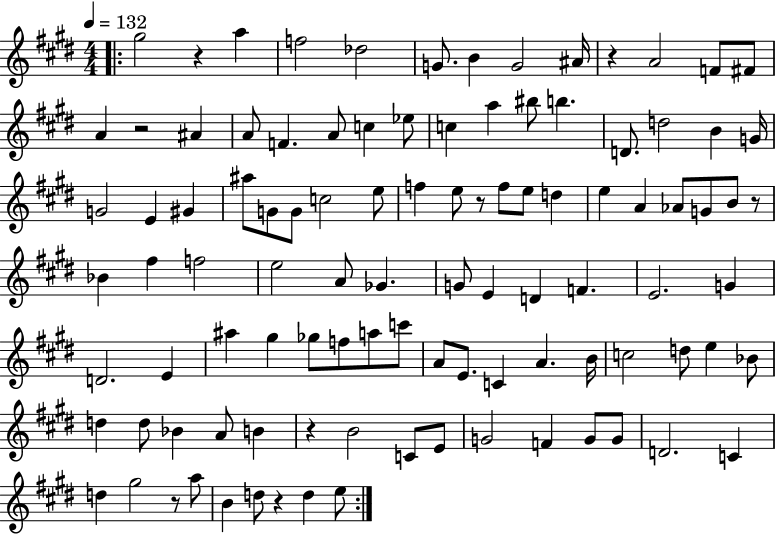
{
  \clef treble
  \numericTimeSignature
  \time 4/4
  \key e \major
  \tempo 4 = 132
  \repeat volta 2 { \bar ".|:" gis''2 r4 a''4 | f''2 des''2 | g'8. b'4 g'2 ais'16 | r4 a'2 f'8 fis'8 | \break a'4 r2 ais'4 | a'8 f'4. a'8 c''4 ees''8 | c''4 a''4 bis''8 b''4. | d'8. d''2 b'4 g'16 | \break g'2 e'4 gis'4 | ais''8 g'8 g'8 c''2 e''8 | f''4 e''8 r8 f''8 e''8 d''4 | e''4 a'4 aes'8 g'8 b'8 r8 | \break bes'4 fis''4 f''2 | e''2 a'8 ges'4. | g'8 e'4 d'4 f'4. | e'2. g'4 | \break d'2. e'4 | ais''4 gis''4 ges''8 f''8 a''8 c'''8 | a'8 e'8. c'4 a'4. b'16 | c''2 d''8 e''4 bes'8 | \break d''4 d''8 bes'4 a'8 b'4 | r4 b'2 c'8 e'8 | g'2 f'4 g'8 g'8 | d'2. c'4 | \break d''4 gis''2 r8 a''8 | b'4 d''8 r4 d''4 e''8 | }
}